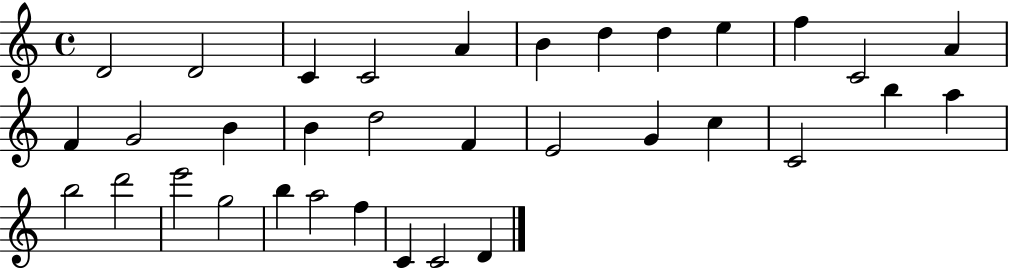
{
  \clef treble
  \time 4/4
  \defaultTimeSignature
  \key c \major
  d'2 d'2 | c'4 c'2 a'4 | b'4 d''4 d''4 e''4 | f''4 c'2 a'4 | \break f'4 g'2 b'4 | b'4 d''2 f'4 | e'2 g'4 c''4 | c'2 b''4 a''4 | \break b''2 d'''2 | e'''2 g''2 | b''4 a''2 f''4 | c'4 c'2 d'4 | \break \bar "|."
}